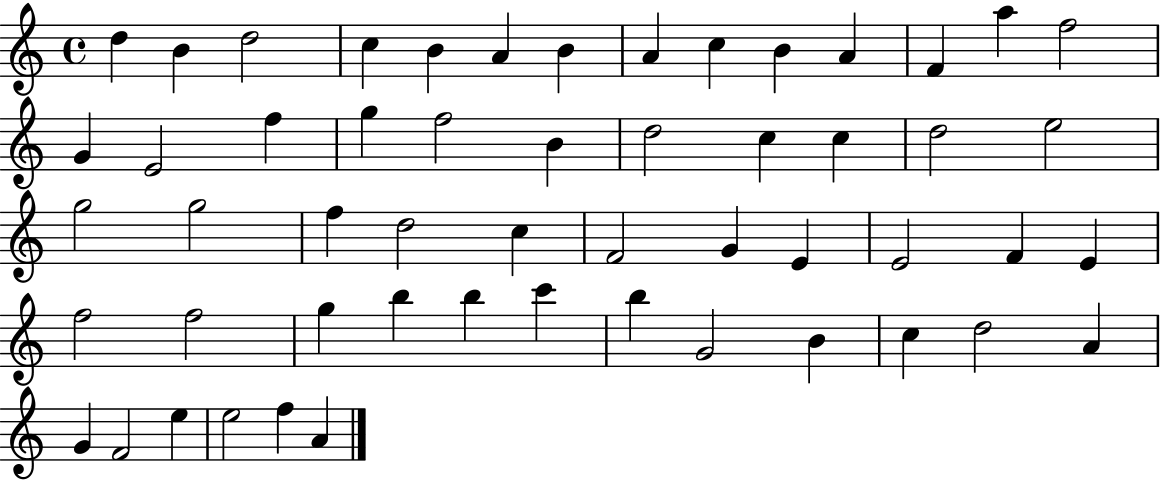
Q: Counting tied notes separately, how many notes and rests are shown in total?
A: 54